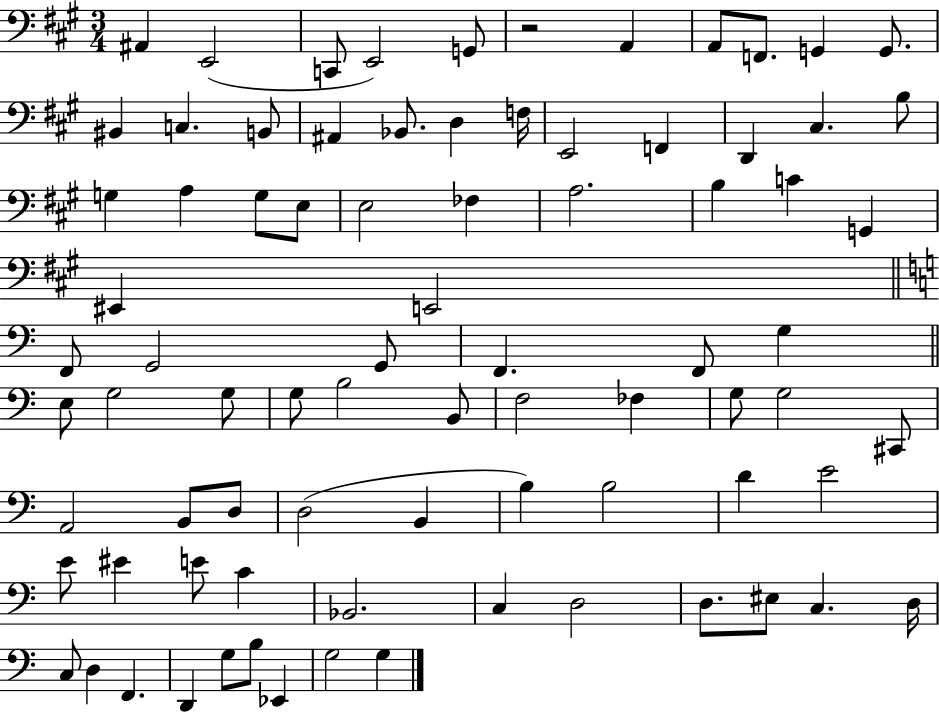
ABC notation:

X:1
T:
M:3/4
L:1/8
K:A clef=bass
^A,,2 (E,,4 | =C,, E,,4) =G,, | z4 A,,2 | A,, =F,,3/2 =G,,2 =G,,3/2 |
^B,,2 =C,3 =B,, | ^A,,2 _B,,3/2 D,2 =F,/2 | E,,4 =F,,2 | D,,2 C,3 B, |
=G,2 A,2 =G, E, | E,4 _F,2 | A,6 | B,2 =C2 =G,,2 |
^E,,2 =E,,4 ||
K:C clef=bass
F,, G,,4 G,, | F,,3 F,, G,2 ||
K:C clef=bass
E, G,4 G, | G, B,4 B,, | F,4 _F,2 | G, G,4 ^C,, |
A,,4 B,, D, | (D,4 B,,2 | B,2) B,4 | D2 E4 |
E ^E2 =E C2 | _B,,6 | C,2 D,4 | D,3/2 ^E, C,3 D,/2 |
C, D,2 F,,3 | D,,2 G, B, _E,,2 | G,4 G,2 |]